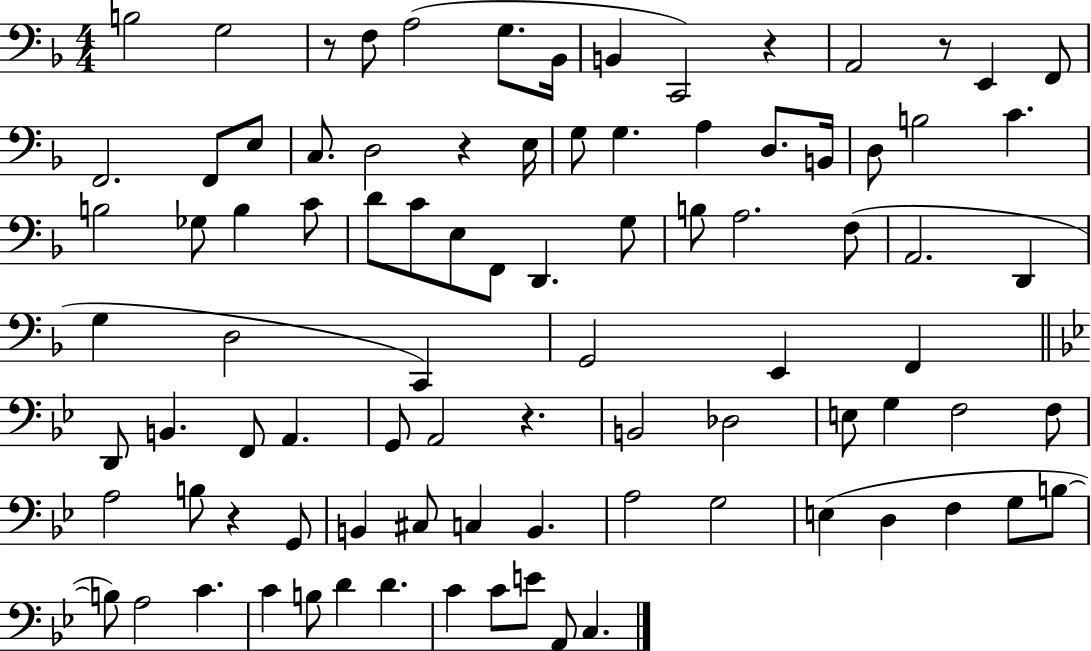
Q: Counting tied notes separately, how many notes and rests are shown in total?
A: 90